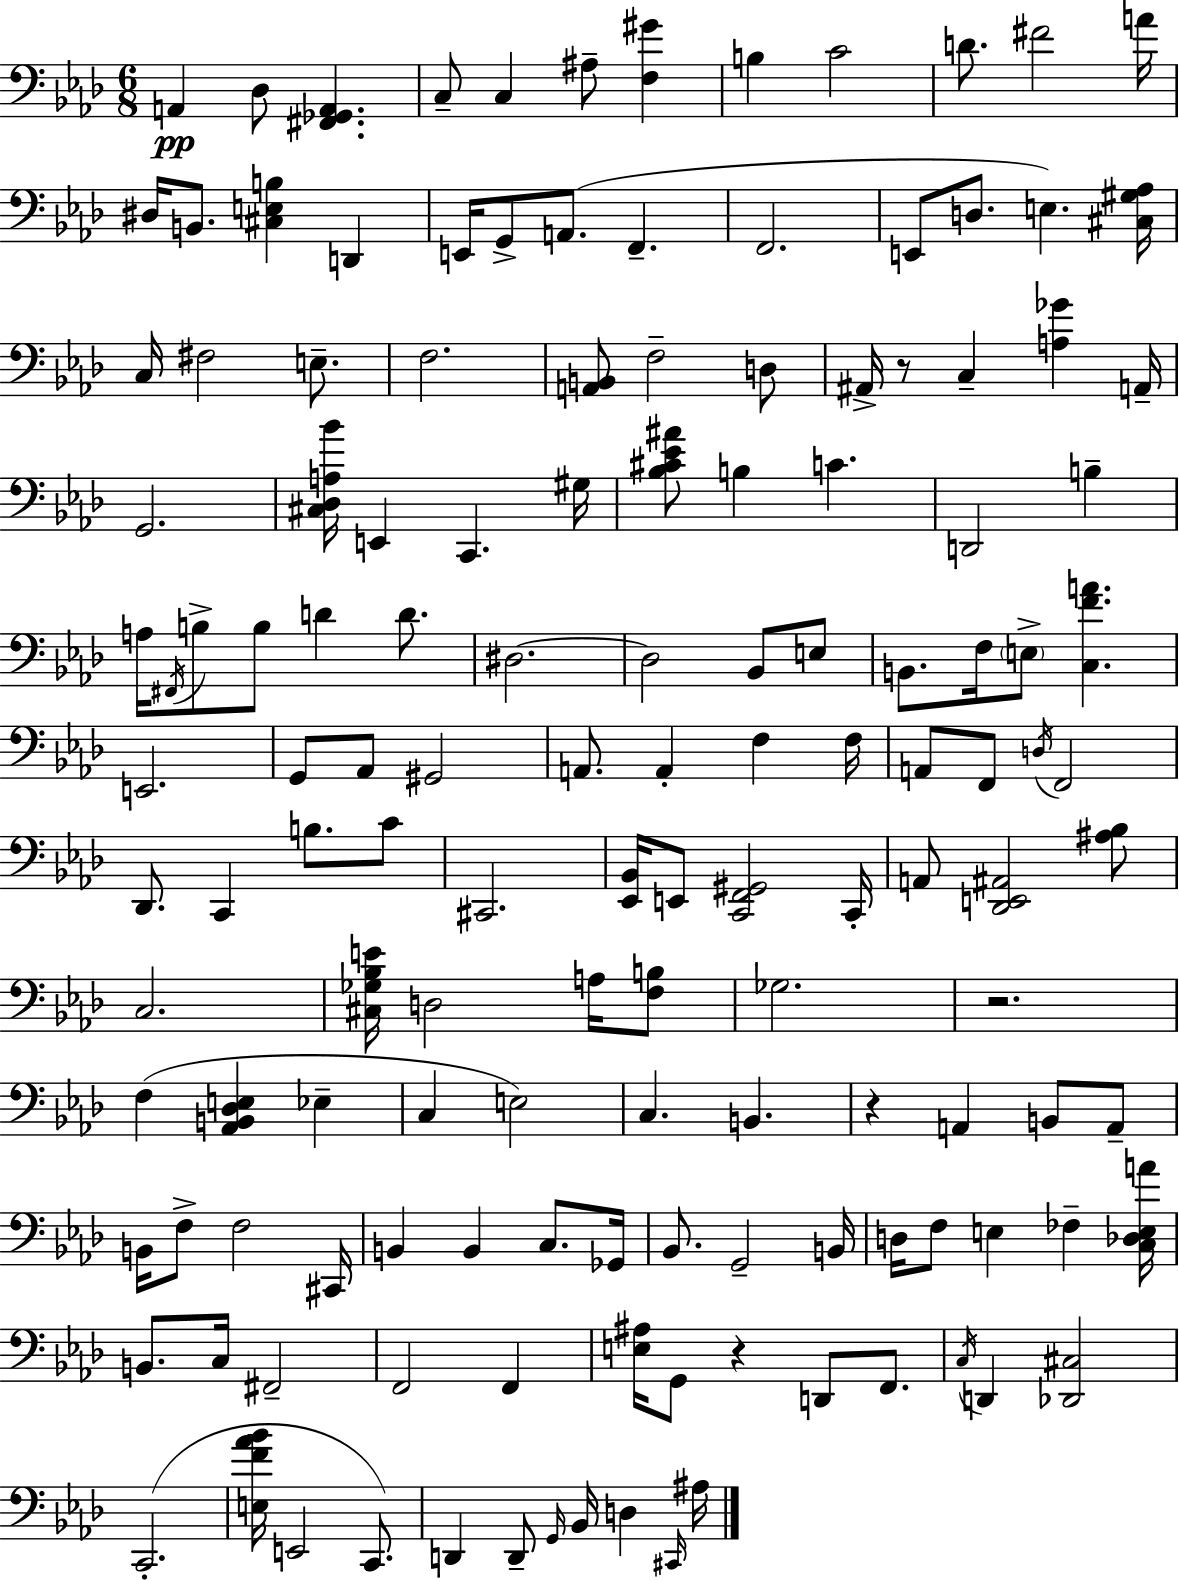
{
  \clef bass
  \numericTimeSignature
  \time 6/8
  \key f \minor
  a,4\pp des8 <fis, ges, a,>4. | c8-- c4 ais8-- <f gis'>4 | b4 c'2 | d'8. fis'2 a'16 | \break dis16 b,8. <cis e b>4 d,4 | e,16 g,8-> a,8.( f,4.-- | f,2. | e,8 d8. e4.) <cis gis aes>16 | \break c16 fis2 e8.-- | f2. | <a, b,>8 f2-- d8 | ais,16-> r8 c4-- <a ges'>4 a,16-- | \break g,2. | <cis des a bes'>16 e,4 c,4. gis16 | <bes cis' ees' ais'>8 b4 c'4. | d,2 b4-- | \break a16 \acciaccatura { fis,16 } b8-> b8 d'4 d'8. | dis2.~ | dis2 bes,8 e8 | b,8. f16 \parenthesize e8-> <c f' a'>4. | \break e,2. | g,8 aes,8 gis,2 | a,8. a,4-. f4 f16 | a,8 f,8 \acciaccatura { d16 } f,2 | \break des,8. c,4 b8. c'8 | cis,2. | <ees, bes,>16 e,8 <c, f, gis,>2 c,16-. | a,8 <des, e, ais,>2 <ais bes>8 | \break c2. | <cis ges bes e'>16 d2 a16 <f b>8 | ges2. | r2. | \break f4( <aes, b, des e>4 ees4-- | c4 e2) | c4. b,4. | r4 a,4 b,8 a,8-- | \break b,16 f8-> f2 cis,16 | b,4 b,4 c8. ges,16 | bes,8. g,2-- b,16 | d16 f8 e4 fes4-- <c des e a'>16 | \break b,8. c16 fis,2-- | f,2 f,4 | <e ais>16 g,8 r4 d,8 f,8. | \acciaccatura { c16 } d,4 <des, cis>2 | \break c,2.-.( | <e f' aes' bes'>16 e,2 c,8.) | d,4 d,8-- \grace { g,16 } bes,16 d4 \grace { cis,16 } ais16 | \bar "|."
}